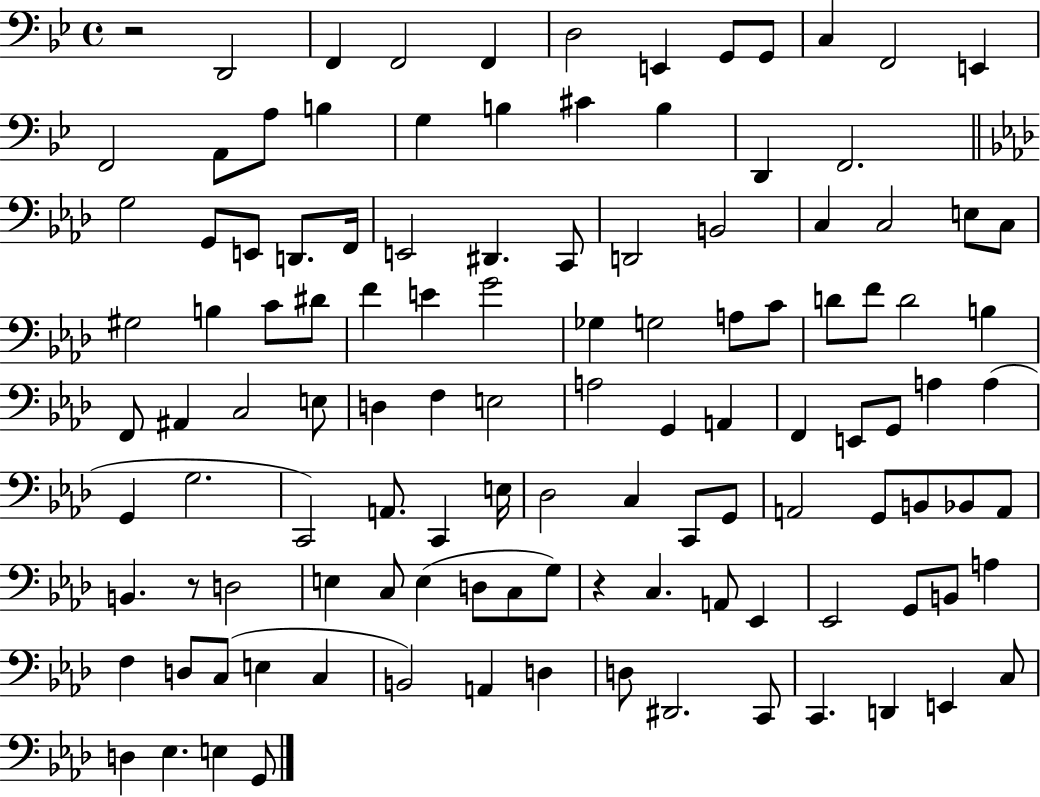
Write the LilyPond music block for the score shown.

{
  \clef bass
  \time 4/4
  \defaultTimeSignature
  \key bes \major
  r2 d,2 | f,4 f,2 f,4 | d2 e,4 g,8 g,8 | c4 f,2 e,4 | \break f,2 a,8 a8 b4 | g4 b4 cis'4 b4 | d,4 f,2. | \bar "||" \break \key aes \major g2 g,8 e,8 d,8. f,16 | e,2 dis,4. c,8 | d,2 b,2 | c4 c2 e8 c8 | \break gis2 b4 c'8 dis'8 | f'4 e'4 g'2 | ges4 g2 a8 c'8 | d'8 f'8 d'2 b4 | \break f,8 ais,4 c2 e8 | d4 f4 e2 | a2 g,4 a,4 | f,4 e,8 g,8 a4 a4( | \break g,4 g2. | c,2) a,8. c,4 e16 | des2 c4 c,8 g,8 | a,2 g,8 b,8 bes,8 a,8 | \break b,4. r8 d2 | e4 c8 e4( d8 c8 g8) | r4 c4. a,8 ees,4 | ees,2 g,8 b,8 a4 | \break f4 d8 c8( e4 c4 | b,2) a,4 d4 | d8 dis,2. c,8 | c,4. d,4 e,4 c8 | \break d4 ees4. e4 g,8 | \bar "|."
}